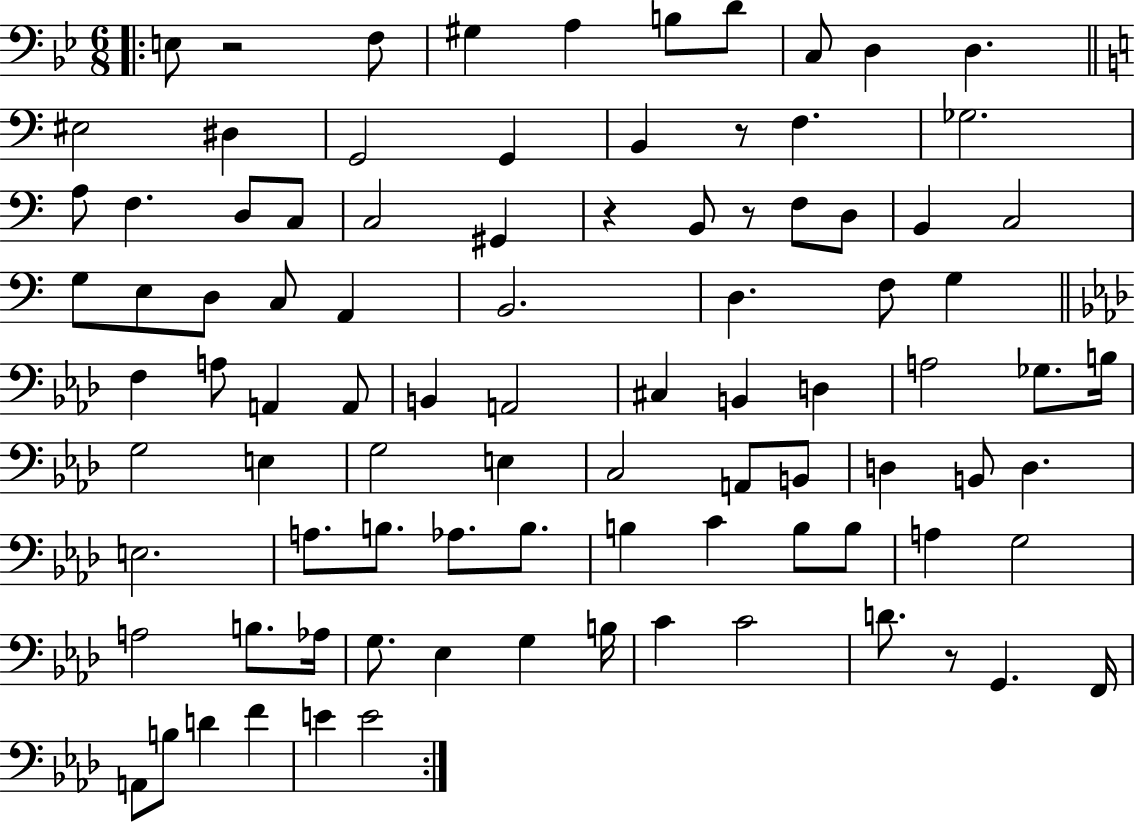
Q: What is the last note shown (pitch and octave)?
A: E4